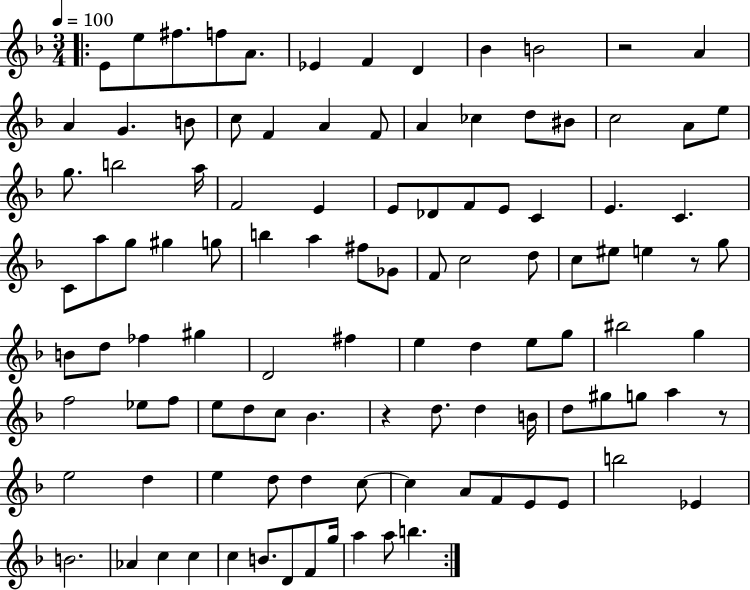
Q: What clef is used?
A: treble